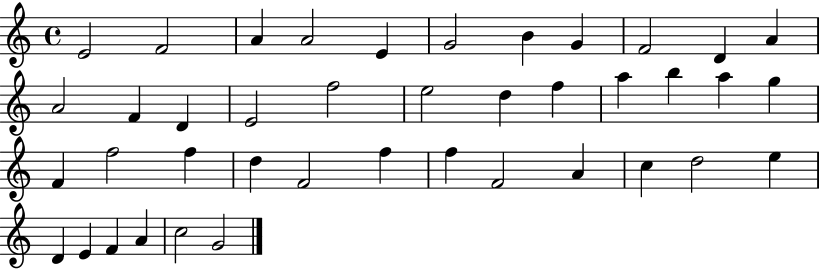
X:1
T:
M:C
L:1/8
K:C
E4 F4 | A2 A4 E2 | G4 B2 G2 | F4 D2 A2 |
A4 F2 D2 | E4 f4 | e4 d2 f2 | a2 b2 a2 g2 |
F2 f4 f2 | d2 F4 f2 | f2 F4 A2 | c2 d4 e2 |
D2 E2 F2 A2 | c4 G4 |]